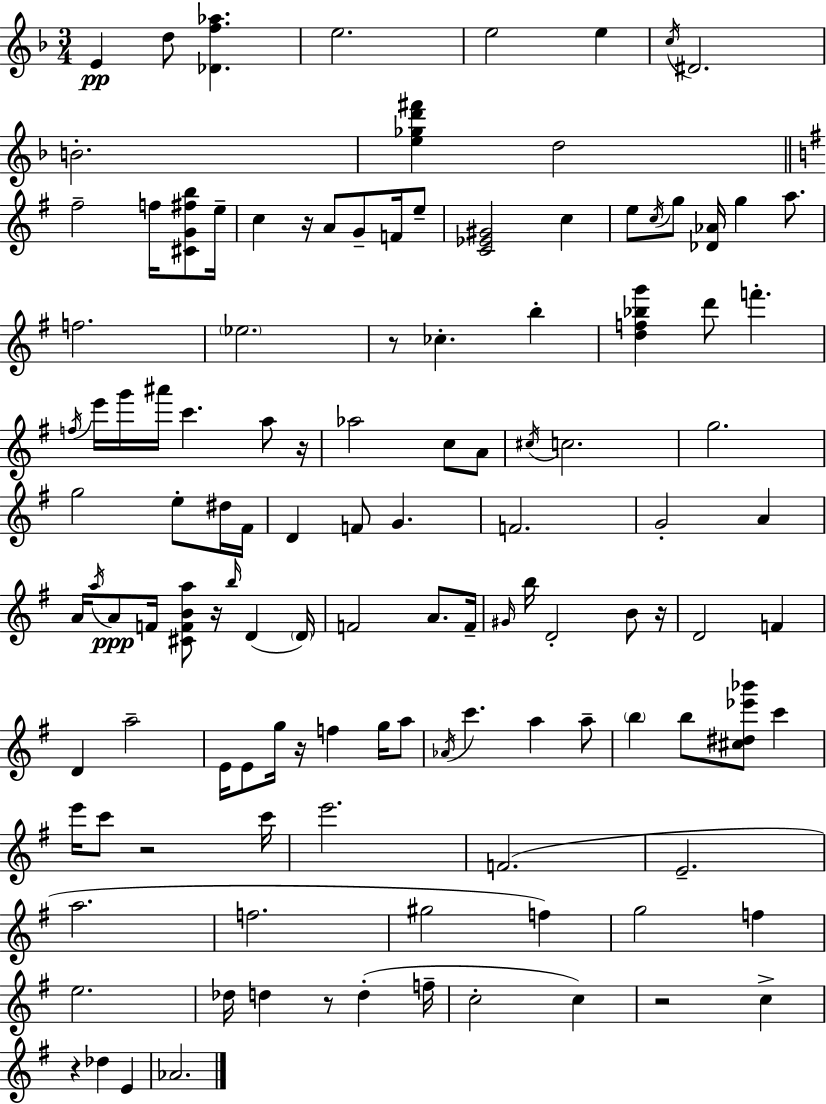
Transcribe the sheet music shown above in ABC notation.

X:1
T:
M:3/4
L:1/8
K:Dm
!pp!E2 d [_Df_a]3 | e6 | e4 e2 | {/c/2} ^D6 |
.=B6 | [e_gd'^f']2 d4 ||
K:G
!tenuto!f4 =f/2 [^CG^fb] !tenuto!e/2 | c2 z/2 A !tenuto!G =F/2 !tenuto!e | [C_E^G]4 c2 | e {/c/2} g [_D_A]/2 g2 =a3/2 |
=f6 | _e6 | z ._c3 .b2 | [d=f_bg']2 d' .=f'3 |
{/=f/2} e'/2 g'/2 ^a'/2 c'3 =a z/2 | _a4 c =A | {/^c/2} =c6 | g6 |
g4 .e ^d/2 F/2 | D2 =F G3 | =F6 | .G4 A2 |
A/2 {/a/2} !ppp!A =F/2 [^C=FBa] z/2 {b/2} (D2 D/2) | =F4 A3/2 !tenuto!=F/2 | {^G/2} b/2 .D4 B z/2 | D4 =F2 |
D2 !tenuto!a4 | E/2 E g/2 z/2 =f2 g/2 a | {/_A/2} c'3 =a2 !tenuto!=a | b2 b [^c^d_e'_b'] =c'2 |
e'/2 c' z4 c'/2 | e'6 | (=F6 | !tenuto!E6 |
a6 | =f6 | ^g4 =f2) | g4 =f2 |
e6 | _d/2 =d2 z (.=d2 !tenuto!=f/2 | .c4 c2) | z4 !accent!c2 |
z2 _d2 E2 | _A6 |]